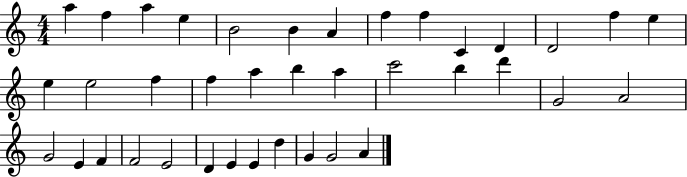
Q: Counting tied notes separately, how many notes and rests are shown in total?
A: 38